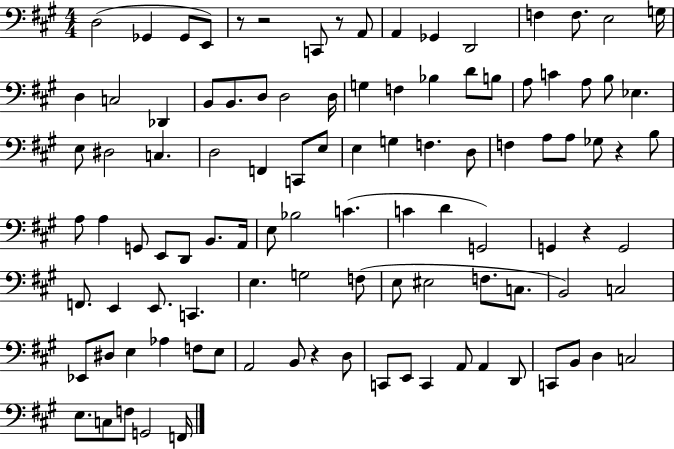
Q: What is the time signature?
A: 4/4